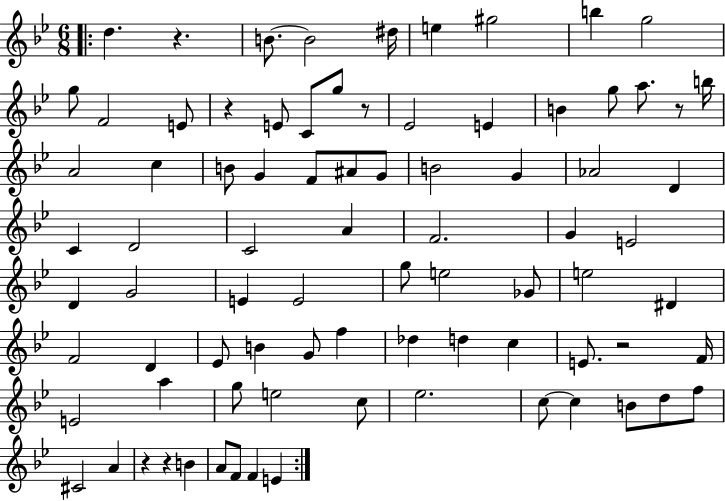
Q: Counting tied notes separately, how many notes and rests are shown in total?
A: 83